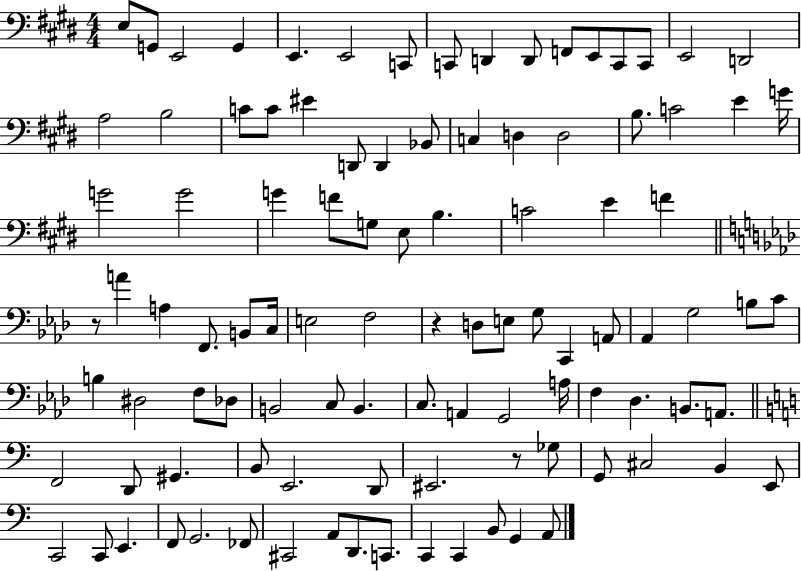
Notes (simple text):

E3/e G2/e E2/h G2/q E2/q. E2/h C2/e C2/e D2/q D2/e F2/e E2/e C2/e C2/e E2/h D2/h A3/h B3/h C4/e C4/e E#4/q D2/e D2/q Bb2/e C3/q D3/q D3/h B3/e. C4/h E4/q G4/s G4/h G4/h G4/q F4/e G3/e E3/e B3/q. C4/h E4/q F4/q R/e A4/q A3/q F2/e. B2/e C3/s E3/h F3/h R/q D3/e E3/e G3/e C2/q A2/e Ab2/q G3/h B3/e C4/e B3/q D#3/h F3/e Db3/e B2/h C3/e B2/q. C3/e. A2/q G2/h A3/s F3/q Db3/q. B2/e. A2/e. F2/h D2/e G#2/q. B2/e E2/h. D2/e E#2/h. R/e Gb3/e G2/e C#3/h B2/q E2/e C2/h C2/e E2/q. F2/e G2/h. Fb2/e C#2/h A2/e D2/e. C2/e. C2/q C2/q B2/e G2/q A2/e